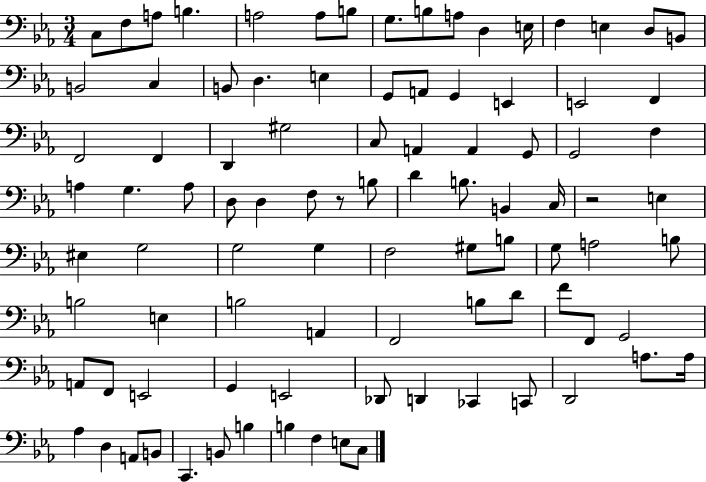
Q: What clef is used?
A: bass